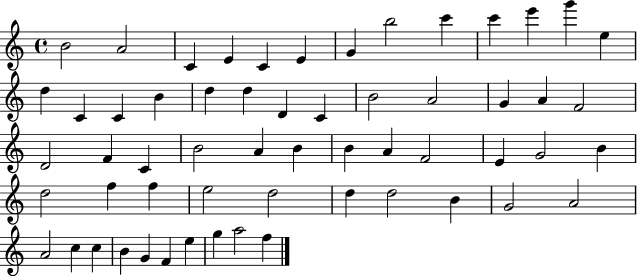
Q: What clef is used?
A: treble